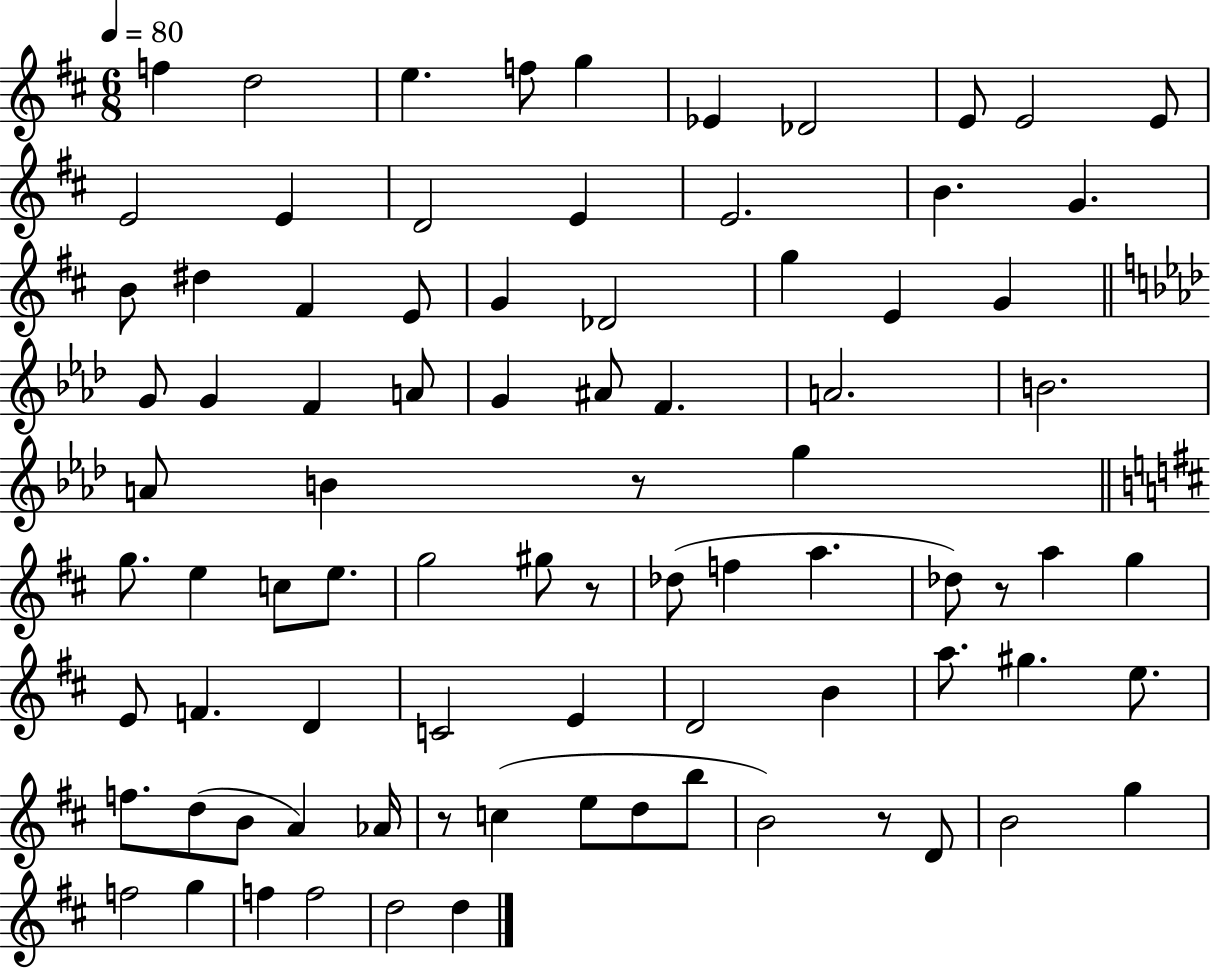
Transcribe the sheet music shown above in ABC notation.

X:1
T:
M:6/8
L:1/8
Q:1/4=80
K:D
=f2 d4 | e3 =f g2 | _E2 _D4 | E E4 E |
E4 E2 | D4 E2 | E6 | B3 G3 |
B ^d2 F2 E | G2 _D4 | g2 E2 G2 ||
K:Ab
G G2 F2 =A | G2 ^A F3 | =A6 | =B6 |
=A =B2 z g2 ||
K:D
g3/2 e2 =c e3/2 | g4 ^g z | (_d =f2 a3 | _d) z a2 g2 |
E =F3 D2 | =C4 E2 | D4 B2 | a3/2 ^g3 e3/2 |
=f3/2 (d B A2) _A/2 | z (=c2 e d b | B4) z D | B4 g2 |
=f4 g2 | =f2 =f4 | d4 d2 |]